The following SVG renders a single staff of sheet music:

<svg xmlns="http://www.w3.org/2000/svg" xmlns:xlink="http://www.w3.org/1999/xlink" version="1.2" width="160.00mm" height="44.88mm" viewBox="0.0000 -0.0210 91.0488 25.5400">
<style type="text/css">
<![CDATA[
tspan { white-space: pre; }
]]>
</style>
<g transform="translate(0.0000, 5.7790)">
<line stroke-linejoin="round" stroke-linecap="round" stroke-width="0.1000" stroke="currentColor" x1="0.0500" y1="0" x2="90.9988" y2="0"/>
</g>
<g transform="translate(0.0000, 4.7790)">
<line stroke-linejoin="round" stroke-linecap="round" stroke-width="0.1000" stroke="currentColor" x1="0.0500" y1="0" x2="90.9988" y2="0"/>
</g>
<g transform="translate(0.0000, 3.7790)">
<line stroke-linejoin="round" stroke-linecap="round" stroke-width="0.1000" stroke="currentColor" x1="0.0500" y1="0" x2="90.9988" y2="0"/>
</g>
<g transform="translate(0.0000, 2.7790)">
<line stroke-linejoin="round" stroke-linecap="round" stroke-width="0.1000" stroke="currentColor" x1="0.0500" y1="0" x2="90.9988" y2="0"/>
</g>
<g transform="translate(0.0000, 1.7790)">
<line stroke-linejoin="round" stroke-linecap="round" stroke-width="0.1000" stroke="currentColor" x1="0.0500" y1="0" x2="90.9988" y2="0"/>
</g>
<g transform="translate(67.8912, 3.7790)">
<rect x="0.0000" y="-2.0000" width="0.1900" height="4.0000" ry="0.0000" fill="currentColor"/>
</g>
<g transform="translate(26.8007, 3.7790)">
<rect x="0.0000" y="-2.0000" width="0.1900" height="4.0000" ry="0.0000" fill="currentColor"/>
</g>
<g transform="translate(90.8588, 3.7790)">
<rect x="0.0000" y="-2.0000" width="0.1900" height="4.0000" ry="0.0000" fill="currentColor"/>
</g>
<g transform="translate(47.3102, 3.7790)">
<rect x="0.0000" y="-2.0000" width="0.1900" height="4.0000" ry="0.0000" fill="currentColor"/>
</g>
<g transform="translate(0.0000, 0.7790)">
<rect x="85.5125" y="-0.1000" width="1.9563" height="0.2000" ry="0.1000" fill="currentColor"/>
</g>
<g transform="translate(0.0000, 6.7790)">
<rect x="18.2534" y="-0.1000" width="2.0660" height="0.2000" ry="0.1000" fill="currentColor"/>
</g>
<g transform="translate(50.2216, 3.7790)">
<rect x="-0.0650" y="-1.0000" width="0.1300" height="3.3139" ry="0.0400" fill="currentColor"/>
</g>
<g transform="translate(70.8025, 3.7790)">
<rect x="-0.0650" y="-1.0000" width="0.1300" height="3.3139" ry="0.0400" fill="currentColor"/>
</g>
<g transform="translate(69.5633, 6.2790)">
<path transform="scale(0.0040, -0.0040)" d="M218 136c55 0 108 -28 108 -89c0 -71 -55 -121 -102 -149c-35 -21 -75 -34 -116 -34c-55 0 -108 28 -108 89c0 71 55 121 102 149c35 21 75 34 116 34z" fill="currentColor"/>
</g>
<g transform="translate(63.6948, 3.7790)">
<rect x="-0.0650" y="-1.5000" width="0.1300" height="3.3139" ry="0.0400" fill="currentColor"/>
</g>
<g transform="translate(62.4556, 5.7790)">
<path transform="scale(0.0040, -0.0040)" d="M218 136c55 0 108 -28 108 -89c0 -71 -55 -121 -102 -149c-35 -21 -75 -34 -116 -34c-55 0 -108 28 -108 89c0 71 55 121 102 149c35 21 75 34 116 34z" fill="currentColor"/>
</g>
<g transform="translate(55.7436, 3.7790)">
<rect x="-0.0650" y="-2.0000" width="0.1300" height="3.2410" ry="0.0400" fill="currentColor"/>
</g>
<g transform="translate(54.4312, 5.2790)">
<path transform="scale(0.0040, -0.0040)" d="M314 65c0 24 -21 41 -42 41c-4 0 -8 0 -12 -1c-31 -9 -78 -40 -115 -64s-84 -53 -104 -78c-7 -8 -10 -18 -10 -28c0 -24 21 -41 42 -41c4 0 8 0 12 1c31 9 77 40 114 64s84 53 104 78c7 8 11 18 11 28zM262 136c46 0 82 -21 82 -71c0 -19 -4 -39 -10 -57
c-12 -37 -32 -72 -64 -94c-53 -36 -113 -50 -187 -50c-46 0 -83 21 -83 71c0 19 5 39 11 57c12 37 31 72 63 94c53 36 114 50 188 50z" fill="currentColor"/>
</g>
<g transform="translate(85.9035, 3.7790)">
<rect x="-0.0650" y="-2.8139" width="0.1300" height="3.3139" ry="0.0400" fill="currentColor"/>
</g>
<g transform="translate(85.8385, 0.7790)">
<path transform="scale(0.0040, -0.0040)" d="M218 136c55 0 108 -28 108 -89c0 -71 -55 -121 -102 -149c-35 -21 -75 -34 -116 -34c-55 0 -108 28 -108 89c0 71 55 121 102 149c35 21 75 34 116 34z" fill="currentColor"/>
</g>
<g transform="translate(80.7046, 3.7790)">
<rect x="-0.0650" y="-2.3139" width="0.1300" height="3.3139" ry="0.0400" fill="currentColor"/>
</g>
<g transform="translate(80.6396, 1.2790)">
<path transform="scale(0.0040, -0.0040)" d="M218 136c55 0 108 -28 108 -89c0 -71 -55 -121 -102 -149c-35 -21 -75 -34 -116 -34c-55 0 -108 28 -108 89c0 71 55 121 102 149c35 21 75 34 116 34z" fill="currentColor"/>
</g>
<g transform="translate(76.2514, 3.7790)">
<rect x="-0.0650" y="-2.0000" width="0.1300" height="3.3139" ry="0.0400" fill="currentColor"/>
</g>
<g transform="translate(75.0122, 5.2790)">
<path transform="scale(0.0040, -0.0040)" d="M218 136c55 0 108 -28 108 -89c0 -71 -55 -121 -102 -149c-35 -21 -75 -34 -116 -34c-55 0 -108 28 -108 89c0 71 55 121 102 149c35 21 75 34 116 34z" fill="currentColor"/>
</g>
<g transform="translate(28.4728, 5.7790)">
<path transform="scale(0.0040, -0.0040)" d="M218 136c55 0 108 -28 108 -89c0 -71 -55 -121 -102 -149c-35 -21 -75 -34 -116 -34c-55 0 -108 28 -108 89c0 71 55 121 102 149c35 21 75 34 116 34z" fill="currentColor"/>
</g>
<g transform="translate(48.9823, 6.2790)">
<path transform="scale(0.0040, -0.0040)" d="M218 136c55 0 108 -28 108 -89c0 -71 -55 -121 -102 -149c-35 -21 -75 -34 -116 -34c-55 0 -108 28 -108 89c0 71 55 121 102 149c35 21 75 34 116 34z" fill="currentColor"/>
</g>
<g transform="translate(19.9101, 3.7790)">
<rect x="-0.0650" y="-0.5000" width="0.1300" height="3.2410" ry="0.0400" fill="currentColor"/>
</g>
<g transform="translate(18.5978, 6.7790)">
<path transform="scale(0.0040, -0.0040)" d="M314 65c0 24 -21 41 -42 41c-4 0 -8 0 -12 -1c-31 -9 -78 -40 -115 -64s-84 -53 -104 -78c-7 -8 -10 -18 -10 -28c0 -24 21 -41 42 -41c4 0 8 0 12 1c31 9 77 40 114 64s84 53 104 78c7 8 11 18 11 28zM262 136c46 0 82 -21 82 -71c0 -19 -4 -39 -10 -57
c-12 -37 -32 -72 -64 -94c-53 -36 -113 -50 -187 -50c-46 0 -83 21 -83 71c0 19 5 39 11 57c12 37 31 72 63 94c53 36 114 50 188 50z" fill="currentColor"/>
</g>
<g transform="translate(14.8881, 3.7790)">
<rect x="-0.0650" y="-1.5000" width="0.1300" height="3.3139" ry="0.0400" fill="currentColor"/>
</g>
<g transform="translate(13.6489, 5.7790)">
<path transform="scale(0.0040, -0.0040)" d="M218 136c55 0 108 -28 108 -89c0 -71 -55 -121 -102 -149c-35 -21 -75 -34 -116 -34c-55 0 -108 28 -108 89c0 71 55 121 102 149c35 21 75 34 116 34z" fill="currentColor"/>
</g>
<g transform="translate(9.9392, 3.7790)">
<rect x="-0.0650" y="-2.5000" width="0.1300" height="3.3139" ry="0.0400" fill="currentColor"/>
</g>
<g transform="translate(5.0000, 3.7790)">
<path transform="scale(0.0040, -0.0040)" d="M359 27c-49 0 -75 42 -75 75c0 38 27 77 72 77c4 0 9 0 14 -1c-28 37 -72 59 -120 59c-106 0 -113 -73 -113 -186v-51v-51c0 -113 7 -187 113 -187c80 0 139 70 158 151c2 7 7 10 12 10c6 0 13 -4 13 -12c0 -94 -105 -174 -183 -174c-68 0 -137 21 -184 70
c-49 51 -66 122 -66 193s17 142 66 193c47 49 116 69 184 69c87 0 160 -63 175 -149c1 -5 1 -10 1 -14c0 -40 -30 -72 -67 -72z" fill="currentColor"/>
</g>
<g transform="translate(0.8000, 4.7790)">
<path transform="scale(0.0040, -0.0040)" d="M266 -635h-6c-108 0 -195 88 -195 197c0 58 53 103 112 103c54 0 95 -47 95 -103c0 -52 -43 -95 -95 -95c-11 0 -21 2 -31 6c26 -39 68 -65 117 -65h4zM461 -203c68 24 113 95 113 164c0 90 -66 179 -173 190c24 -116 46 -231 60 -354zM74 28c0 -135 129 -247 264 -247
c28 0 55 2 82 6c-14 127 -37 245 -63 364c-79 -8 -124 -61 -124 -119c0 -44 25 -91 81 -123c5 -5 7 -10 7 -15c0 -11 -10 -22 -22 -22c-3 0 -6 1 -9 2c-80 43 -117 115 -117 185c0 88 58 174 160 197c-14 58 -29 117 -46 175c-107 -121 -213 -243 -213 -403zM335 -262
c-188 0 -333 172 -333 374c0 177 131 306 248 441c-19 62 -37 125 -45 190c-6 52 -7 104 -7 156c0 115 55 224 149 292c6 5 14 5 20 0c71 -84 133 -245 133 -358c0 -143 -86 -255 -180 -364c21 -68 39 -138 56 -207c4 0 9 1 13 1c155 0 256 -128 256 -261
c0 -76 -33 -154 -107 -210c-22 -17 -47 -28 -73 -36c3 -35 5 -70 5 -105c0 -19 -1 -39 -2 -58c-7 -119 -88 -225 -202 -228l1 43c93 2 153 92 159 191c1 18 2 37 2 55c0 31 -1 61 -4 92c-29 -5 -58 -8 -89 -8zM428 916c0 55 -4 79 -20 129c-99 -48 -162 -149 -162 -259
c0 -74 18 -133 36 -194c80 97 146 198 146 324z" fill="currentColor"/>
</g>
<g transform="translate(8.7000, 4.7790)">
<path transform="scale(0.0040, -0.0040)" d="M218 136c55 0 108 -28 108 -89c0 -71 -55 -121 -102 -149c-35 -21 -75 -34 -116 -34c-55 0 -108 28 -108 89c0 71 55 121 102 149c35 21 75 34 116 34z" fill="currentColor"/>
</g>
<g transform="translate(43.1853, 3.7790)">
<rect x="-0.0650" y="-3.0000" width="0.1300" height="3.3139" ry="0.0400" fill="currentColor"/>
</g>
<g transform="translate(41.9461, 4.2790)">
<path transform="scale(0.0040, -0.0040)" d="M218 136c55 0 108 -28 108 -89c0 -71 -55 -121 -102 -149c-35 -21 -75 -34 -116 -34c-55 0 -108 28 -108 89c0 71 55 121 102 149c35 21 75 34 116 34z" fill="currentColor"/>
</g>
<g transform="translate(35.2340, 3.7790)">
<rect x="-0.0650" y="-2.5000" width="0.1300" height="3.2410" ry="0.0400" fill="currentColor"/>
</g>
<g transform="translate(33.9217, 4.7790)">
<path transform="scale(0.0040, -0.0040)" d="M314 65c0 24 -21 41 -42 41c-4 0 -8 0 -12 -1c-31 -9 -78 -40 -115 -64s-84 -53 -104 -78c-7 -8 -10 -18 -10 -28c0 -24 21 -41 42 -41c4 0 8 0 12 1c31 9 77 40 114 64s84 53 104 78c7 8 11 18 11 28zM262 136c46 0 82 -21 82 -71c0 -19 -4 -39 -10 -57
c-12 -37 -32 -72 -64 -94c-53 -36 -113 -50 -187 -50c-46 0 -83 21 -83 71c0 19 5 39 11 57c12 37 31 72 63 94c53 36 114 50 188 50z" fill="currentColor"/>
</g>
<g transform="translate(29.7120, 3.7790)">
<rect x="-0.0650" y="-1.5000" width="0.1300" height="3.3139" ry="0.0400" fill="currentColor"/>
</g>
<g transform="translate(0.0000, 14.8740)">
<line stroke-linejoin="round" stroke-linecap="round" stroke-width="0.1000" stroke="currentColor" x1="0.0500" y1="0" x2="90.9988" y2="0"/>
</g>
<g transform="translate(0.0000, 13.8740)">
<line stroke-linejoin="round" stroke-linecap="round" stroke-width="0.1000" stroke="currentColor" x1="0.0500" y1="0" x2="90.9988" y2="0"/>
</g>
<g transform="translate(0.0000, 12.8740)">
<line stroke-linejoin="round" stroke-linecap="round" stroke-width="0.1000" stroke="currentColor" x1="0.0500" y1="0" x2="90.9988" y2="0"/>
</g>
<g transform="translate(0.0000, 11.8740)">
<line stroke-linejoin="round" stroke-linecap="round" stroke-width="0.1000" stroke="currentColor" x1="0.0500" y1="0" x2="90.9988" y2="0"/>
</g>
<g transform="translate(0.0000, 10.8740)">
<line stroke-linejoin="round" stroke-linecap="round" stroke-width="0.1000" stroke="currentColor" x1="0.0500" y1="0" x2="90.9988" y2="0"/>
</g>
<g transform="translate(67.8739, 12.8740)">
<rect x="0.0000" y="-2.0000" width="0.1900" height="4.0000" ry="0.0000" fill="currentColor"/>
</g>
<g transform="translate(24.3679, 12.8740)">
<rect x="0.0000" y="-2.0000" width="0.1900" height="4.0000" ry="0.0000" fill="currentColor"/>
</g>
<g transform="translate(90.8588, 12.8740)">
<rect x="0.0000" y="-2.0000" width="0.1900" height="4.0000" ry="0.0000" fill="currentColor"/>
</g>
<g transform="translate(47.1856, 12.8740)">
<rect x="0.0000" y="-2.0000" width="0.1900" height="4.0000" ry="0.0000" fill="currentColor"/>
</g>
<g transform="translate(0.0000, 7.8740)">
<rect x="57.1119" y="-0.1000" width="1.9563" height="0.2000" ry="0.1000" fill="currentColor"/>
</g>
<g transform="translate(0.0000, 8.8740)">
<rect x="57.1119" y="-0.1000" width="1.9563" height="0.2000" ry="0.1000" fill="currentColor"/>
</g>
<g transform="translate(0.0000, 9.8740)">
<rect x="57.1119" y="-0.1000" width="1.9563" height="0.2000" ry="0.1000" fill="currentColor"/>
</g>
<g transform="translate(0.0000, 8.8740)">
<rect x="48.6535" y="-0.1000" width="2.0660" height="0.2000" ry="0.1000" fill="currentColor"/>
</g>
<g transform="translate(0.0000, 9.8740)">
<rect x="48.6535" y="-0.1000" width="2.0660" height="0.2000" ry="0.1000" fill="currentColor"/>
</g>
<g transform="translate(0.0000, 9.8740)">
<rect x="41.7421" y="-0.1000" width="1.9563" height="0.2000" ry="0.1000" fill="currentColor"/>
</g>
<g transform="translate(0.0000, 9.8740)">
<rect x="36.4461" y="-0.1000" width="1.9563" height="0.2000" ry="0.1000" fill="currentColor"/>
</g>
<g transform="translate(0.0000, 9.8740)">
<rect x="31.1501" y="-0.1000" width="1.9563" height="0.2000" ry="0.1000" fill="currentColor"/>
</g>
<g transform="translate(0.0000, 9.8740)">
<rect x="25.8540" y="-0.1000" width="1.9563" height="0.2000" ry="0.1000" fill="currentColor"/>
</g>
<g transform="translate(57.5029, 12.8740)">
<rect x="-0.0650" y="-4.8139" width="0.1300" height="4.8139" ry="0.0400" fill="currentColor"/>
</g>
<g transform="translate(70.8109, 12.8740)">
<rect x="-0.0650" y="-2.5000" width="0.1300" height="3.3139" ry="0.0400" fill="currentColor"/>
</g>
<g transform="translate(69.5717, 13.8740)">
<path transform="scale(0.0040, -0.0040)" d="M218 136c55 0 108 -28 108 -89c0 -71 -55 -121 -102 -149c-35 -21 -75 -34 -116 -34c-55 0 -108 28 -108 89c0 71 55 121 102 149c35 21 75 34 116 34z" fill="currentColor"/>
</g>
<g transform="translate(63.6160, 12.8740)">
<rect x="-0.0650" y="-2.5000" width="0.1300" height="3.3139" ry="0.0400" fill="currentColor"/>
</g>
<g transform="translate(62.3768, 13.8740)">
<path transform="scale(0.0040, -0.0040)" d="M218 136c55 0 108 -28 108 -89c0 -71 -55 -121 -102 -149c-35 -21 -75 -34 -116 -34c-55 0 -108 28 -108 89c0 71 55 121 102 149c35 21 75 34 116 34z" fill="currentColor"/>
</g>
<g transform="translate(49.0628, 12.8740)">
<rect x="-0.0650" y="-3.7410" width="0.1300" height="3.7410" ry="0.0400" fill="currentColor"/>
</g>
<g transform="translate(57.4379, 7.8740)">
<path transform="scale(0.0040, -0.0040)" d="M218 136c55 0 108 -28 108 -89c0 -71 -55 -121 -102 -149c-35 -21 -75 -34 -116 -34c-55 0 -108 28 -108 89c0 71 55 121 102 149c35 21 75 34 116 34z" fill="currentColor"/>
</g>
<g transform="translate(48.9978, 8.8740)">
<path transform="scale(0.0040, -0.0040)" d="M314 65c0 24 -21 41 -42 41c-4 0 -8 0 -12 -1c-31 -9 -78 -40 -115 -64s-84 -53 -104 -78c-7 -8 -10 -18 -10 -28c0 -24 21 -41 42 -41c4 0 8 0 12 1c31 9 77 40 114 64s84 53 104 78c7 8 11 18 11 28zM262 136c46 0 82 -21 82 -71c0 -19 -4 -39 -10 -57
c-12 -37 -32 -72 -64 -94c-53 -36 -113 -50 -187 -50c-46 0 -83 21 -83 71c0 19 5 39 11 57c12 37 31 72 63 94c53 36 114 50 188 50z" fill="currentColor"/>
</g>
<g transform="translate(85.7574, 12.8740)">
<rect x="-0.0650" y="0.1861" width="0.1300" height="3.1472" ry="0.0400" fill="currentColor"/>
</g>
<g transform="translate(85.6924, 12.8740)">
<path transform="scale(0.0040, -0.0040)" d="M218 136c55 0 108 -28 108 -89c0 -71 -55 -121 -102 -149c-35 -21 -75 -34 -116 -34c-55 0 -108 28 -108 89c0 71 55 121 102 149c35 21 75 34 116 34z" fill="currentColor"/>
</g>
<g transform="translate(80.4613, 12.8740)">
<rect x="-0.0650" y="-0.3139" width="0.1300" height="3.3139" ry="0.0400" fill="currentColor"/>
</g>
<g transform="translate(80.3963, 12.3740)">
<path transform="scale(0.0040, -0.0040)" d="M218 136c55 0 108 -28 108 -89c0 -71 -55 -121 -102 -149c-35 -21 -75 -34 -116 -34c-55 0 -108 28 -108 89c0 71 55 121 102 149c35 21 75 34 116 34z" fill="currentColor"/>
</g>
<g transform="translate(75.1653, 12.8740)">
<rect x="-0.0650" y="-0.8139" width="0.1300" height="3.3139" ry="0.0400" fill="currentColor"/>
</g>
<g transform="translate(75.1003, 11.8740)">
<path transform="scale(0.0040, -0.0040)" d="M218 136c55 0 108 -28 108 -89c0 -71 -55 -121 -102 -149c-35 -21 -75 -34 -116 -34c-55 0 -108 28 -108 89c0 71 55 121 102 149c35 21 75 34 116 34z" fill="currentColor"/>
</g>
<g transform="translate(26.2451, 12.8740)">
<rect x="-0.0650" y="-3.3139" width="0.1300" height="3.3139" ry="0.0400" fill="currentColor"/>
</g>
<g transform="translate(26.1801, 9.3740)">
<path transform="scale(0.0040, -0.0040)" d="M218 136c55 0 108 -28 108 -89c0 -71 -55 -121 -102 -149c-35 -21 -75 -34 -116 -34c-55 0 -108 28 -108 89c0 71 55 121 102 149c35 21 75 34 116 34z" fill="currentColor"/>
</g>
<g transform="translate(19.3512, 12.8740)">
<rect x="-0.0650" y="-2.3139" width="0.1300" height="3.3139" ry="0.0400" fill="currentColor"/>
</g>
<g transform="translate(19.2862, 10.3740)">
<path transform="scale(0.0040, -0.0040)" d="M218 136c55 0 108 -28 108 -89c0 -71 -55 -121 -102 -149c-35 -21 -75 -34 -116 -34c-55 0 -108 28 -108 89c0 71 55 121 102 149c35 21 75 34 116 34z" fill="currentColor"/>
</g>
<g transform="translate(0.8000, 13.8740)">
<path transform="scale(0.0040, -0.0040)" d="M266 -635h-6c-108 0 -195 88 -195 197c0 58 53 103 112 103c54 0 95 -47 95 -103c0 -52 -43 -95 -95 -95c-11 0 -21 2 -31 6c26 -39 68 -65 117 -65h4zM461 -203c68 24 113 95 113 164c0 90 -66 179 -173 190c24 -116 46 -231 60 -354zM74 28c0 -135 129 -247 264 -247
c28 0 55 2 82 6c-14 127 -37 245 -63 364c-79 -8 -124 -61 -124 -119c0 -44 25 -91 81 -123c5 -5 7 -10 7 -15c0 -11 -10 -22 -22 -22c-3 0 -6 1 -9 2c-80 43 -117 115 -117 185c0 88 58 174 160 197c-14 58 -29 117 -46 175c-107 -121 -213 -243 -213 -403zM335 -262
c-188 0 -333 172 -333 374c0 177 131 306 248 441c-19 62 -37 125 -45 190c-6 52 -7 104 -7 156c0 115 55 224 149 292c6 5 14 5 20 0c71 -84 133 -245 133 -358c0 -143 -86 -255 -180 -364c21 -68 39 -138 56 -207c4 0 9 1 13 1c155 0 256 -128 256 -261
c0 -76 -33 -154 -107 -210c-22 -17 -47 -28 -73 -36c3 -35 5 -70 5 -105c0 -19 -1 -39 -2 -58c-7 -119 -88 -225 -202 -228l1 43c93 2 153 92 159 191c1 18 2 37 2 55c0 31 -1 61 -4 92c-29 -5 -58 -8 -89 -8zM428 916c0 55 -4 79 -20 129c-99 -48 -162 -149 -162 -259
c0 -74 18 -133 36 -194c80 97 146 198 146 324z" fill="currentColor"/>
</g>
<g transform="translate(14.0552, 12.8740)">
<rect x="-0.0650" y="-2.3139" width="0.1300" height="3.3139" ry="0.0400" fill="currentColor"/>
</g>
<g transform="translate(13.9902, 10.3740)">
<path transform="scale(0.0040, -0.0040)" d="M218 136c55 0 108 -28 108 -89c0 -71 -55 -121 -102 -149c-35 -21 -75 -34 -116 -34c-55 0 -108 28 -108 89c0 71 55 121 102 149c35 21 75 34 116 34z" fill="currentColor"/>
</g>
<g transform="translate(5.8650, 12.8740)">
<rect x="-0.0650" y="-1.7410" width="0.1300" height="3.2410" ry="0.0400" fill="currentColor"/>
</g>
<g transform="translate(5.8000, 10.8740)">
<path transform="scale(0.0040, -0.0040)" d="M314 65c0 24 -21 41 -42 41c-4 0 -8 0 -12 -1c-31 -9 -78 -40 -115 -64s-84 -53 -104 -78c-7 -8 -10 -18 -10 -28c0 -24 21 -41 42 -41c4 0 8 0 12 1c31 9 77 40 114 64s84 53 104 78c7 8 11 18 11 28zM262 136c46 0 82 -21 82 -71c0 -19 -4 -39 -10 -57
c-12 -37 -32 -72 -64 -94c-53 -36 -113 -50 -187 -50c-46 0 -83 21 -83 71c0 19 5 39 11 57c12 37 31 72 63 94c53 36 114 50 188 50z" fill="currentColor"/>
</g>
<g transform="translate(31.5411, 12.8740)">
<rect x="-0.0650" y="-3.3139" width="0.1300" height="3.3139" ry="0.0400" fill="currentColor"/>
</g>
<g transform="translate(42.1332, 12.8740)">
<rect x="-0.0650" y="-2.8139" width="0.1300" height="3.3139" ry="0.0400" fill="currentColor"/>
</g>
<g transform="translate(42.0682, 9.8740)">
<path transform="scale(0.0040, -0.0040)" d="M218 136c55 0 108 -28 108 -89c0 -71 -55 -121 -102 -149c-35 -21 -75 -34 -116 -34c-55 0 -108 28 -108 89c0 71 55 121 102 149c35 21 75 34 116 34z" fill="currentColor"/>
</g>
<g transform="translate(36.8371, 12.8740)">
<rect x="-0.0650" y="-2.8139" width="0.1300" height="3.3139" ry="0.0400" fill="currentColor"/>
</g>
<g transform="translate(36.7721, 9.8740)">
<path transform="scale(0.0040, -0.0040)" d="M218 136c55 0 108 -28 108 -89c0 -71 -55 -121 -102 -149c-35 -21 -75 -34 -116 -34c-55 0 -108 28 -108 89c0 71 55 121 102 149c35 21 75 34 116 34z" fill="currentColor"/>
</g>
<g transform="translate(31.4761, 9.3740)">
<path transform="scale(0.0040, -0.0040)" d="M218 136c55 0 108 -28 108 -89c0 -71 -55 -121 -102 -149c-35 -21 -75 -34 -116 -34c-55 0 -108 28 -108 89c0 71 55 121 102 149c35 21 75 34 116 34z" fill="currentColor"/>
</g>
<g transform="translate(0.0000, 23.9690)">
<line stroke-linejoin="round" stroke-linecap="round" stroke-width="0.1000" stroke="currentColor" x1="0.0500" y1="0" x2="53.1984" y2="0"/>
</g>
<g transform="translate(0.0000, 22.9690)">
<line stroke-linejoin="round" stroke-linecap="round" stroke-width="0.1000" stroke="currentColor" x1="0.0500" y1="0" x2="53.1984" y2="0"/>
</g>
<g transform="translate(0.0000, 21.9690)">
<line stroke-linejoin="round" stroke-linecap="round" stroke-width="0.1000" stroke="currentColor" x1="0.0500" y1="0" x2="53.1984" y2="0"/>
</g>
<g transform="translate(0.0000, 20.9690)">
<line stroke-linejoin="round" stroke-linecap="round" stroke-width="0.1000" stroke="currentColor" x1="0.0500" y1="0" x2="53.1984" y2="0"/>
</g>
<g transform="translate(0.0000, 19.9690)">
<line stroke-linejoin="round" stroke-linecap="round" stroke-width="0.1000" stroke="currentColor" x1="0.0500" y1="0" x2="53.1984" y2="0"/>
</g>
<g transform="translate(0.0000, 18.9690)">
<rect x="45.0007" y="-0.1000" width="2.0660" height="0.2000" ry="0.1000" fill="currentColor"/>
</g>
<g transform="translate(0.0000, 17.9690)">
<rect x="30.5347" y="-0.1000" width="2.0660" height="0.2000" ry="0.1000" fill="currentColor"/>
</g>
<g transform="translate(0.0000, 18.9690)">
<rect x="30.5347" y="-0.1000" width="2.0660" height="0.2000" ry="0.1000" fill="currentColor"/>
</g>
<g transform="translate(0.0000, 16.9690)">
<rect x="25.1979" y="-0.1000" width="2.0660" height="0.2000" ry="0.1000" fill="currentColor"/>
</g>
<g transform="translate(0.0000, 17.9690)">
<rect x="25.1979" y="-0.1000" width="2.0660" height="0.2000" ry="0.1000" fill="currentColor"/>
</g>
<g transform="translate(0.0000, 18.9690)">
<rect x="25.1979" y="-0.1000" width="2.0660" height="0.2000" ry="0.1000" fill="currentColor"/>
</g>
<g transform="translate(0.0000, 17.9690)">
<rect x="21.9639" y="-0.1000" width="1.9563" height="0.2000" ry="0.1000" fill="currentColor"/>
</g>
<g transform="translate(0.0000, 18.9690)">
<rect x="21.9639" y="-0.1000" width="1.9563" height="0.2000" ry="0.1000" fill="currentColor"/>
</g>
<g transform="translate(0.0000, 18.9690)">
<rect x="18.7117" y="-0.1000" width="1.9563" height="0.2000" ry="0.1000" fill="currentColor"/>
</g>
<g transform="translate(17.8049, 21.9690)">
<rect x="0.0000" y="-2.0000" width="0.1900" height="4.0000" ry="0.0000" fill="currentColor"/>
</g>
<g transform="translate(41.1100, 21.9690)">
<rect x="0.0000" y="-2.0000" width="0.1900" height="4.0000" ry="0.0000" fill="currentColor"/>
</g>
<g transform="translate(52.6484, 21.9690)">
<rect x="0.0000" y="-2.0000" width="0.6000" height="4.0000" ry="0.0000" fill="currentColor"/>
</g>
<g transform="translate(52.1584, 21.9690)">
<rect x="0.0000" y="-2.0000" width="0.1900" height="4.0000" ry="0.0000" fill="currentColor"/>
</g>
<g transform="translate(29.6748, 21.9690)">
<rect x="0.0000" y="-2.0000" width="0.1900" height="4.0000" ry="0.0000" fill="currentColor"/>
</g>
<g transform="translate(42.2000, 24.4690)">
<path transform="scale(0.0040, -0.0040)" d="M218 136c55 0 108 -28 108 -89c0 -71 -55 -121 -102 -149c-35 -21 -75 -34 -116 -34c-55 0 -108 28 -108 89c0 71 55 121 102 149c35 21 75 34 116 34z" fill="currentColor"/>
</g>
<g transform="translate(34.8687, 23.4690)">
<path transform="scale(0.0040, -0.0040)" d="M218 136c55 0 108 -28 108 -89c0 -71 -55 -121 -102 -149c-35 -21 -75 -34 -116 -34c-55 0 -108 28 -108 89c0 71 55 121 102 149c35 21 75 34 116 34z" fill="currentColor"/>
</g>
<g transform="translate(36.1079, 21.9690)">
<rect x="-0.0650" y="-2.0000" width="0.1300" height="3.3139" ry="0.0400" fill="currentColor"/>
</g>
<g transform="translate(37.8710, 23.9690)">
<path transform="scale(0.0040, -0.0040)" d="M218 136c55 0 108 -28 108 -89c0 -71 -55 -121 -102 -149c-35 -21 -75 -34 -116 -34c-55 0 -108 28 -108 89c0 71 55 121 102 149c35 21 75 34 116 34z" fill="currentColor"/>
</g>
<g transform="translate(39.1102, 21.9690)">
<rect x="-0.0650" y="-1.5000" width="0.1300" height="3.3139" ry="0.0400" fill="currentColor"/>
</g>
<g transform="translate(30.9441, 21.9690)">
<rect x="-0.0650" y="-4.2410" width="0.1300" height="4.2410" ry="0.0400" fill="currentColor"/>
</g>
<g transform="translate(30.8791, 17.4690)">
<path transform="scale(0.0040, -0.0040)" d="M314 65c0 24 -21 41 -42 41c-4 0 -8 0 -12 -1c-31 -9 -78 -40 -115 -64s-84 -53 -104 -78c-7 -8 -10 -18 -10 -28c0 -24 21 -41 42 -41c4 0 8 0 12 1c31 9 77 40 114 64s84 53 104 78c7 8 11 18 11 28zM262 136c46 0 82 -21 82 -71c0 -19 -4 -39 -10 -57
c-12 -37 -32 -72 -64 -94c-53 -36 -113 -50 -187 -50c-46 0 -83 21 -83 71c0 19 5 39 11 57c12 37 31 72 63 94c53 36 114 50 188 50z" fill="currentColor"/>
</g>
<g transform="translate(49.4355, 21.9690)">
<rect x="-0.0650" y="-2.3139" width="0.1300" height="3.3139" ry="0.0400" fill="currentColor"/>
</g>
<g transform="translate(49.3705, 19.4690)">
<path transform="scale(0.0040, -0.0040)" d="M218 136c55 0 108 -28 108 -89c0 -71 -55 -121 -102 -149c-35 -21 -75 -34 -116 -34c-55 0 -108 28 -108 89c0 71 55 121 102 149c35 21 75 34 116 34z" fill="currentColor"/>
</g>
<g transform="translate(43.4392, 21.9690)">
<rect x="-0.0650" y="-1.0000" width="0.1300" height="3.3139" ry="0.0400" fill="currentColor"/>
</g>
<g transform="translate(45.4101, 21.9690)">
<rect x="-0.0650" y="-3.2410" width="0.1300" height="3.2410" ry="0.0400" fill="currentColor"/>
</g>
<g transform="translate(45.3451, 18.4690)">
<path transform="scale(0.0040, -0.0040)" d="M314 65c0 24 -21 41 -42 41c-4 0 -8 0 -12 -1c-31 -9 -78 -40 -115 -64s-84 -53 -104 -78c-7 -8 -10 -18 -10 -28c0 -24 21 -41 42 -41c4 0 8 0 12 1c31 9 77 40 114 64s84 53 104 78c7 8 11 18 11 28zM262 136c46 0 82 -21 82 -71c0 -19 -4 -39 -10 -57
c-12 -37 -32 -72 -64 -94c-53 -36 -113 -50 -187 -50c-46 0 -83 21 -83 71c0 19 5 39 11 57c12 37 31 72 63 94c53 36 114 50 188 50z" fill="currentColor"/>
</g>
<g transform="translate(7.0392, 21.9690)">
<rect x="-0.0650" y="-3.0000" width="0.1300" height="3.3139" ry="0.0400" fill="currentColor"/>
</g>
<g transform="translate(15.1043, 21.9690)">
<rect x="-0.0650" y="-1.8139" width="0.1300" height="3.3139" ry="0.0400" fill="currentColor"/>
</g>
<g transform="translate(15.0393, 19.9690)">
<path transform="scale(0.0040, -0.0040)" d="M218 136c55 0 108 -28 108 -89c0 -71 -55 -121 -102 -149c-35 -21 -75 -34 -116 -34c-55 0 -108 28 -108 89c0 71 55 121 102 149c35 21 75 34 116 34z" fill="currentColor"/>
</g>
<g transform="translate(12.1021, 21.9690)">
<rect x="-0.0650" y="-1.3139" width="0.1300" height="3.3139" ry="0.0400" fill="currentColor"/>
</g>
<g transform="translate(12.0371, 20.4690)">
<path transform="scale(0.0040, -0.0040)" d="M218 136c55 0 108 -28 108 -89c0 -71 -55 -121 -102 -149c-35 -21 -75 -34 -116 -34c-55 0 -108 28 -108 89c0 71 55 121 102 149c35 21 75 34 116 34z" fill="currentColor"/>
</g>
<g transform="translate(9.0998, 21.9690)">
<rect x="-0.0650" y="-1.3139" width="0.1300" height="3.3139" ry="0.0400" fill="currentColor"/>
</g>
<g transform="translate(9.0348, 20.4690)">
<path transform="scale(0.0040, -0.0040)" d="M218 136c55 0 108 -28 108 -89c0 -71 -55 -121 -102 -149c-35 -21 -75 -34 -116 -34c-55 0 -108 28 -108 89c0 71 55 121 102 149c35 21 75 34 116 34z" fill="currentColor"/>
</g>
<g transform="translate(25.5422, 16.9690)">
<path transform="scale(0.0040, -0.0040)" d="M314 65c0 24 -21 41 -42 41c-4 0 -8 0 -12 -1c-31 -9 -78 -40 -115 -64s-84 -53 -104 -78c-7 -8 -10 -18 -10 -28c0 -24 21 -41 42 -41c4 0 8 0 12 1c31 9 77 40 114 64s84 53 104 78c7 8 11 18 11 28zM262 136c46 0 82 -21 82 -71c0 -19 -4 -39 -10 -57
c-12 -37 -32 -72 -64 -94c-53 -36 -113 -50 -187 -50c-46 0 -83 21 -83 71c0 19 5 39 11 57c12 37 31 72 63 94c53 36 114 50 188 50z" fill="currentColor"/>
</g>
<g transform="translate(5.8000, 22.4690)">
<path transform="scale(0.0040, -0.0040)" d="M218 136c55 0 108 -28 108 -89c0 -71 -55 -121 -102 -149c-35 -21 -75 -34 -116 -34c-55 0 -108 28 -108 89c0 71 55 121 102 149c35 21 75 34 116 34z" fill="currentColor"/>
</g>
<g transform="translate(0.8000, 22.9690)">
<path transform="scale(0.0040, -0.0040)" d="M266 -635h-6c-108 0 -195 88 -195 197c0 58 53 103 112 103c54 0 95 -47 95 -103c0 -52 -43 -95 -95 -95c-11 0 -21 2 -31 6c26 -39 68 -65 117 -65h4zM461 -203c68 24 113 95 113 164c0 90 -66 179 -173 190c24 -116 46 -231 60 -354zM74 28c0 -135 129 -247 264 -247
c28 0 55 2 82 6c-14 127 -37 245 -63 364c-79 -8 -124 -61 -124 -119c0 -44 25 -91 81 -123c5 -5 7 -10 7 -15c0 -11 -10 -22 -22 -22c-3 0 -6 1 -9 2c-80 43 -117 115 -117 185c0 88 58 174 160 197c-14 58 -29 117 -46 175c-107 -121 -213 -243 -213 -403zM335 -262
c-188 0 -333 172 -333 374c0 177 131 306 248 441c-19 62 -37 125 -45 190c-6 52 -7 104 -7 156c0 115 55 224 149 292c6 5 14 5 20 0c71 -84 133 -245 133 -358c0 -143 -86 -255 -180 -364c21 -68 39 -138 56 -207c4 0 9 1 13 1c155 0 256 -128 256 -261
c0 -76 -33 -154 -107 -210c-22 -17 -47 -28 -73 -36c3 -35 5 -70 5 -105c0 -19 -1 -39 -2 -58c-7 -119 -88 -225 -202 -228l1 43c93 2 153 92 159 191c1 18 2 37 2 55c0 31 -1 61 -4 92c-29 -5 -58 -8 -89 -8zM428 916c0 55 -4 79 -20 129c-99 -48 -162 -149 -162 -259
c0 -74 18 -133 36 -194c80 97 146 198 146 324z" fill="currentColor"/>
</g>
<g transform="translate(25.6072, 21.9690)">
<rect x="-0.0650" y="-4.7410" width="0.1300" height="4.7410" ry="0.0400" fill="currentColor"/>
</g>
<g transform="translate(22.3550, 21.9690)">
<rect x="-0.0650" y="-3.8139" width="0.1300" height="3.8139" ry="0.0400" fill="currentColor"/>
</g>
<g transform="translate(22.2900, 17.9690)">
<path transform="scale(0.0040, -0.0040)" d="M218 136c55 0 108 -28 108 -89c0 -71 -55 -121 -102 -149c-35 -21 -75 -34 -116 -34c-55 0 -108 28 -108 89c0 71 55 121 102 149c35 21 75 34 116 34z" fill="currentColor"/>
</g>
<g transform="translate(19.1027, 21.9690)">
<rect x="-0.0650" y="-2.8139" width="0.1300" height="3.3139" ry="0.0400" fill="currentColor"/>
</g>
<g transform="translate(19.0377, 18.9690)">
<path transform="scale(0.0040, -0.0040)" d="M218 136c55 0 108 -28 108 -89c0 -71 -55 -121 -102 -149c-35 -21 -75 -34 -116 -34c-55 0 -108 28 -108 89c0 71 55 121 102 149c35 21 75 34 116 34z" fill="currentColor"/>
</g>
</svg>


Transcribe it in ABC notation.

X:1
T:
M:C
L:1/8
K:C
G2 E2 C4 | E2 G4 A2 | D2 F4 E2 | D2 F2 g2 a2 |
f4 g2 g2 | b2 b2 a2 a2 | c'4 e'2 G2 | G2 d2 c2 B2 |
A2 e2 e2 f2 | a2 c'2 e'4 | d'4 F2 E2 | D2 b4 g2 |]